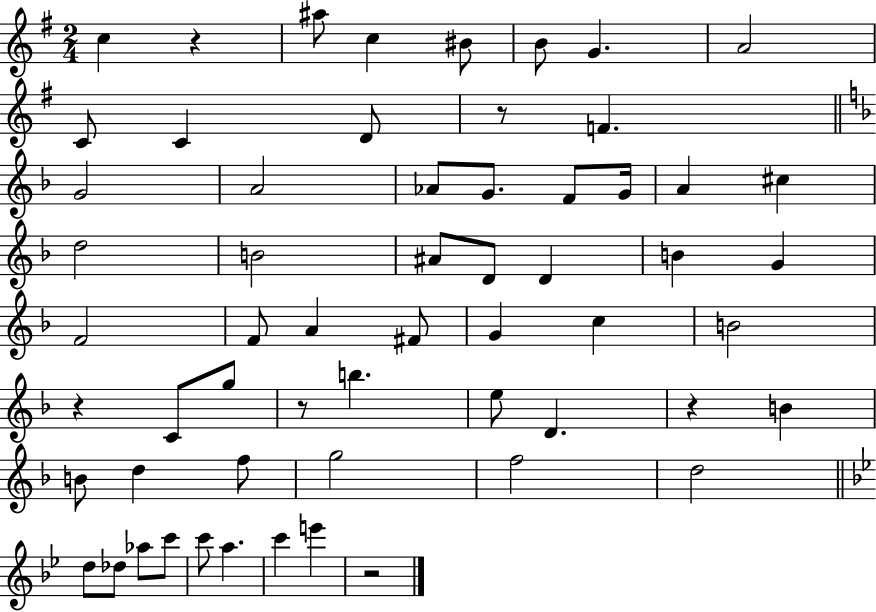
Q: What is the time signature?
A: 2/4